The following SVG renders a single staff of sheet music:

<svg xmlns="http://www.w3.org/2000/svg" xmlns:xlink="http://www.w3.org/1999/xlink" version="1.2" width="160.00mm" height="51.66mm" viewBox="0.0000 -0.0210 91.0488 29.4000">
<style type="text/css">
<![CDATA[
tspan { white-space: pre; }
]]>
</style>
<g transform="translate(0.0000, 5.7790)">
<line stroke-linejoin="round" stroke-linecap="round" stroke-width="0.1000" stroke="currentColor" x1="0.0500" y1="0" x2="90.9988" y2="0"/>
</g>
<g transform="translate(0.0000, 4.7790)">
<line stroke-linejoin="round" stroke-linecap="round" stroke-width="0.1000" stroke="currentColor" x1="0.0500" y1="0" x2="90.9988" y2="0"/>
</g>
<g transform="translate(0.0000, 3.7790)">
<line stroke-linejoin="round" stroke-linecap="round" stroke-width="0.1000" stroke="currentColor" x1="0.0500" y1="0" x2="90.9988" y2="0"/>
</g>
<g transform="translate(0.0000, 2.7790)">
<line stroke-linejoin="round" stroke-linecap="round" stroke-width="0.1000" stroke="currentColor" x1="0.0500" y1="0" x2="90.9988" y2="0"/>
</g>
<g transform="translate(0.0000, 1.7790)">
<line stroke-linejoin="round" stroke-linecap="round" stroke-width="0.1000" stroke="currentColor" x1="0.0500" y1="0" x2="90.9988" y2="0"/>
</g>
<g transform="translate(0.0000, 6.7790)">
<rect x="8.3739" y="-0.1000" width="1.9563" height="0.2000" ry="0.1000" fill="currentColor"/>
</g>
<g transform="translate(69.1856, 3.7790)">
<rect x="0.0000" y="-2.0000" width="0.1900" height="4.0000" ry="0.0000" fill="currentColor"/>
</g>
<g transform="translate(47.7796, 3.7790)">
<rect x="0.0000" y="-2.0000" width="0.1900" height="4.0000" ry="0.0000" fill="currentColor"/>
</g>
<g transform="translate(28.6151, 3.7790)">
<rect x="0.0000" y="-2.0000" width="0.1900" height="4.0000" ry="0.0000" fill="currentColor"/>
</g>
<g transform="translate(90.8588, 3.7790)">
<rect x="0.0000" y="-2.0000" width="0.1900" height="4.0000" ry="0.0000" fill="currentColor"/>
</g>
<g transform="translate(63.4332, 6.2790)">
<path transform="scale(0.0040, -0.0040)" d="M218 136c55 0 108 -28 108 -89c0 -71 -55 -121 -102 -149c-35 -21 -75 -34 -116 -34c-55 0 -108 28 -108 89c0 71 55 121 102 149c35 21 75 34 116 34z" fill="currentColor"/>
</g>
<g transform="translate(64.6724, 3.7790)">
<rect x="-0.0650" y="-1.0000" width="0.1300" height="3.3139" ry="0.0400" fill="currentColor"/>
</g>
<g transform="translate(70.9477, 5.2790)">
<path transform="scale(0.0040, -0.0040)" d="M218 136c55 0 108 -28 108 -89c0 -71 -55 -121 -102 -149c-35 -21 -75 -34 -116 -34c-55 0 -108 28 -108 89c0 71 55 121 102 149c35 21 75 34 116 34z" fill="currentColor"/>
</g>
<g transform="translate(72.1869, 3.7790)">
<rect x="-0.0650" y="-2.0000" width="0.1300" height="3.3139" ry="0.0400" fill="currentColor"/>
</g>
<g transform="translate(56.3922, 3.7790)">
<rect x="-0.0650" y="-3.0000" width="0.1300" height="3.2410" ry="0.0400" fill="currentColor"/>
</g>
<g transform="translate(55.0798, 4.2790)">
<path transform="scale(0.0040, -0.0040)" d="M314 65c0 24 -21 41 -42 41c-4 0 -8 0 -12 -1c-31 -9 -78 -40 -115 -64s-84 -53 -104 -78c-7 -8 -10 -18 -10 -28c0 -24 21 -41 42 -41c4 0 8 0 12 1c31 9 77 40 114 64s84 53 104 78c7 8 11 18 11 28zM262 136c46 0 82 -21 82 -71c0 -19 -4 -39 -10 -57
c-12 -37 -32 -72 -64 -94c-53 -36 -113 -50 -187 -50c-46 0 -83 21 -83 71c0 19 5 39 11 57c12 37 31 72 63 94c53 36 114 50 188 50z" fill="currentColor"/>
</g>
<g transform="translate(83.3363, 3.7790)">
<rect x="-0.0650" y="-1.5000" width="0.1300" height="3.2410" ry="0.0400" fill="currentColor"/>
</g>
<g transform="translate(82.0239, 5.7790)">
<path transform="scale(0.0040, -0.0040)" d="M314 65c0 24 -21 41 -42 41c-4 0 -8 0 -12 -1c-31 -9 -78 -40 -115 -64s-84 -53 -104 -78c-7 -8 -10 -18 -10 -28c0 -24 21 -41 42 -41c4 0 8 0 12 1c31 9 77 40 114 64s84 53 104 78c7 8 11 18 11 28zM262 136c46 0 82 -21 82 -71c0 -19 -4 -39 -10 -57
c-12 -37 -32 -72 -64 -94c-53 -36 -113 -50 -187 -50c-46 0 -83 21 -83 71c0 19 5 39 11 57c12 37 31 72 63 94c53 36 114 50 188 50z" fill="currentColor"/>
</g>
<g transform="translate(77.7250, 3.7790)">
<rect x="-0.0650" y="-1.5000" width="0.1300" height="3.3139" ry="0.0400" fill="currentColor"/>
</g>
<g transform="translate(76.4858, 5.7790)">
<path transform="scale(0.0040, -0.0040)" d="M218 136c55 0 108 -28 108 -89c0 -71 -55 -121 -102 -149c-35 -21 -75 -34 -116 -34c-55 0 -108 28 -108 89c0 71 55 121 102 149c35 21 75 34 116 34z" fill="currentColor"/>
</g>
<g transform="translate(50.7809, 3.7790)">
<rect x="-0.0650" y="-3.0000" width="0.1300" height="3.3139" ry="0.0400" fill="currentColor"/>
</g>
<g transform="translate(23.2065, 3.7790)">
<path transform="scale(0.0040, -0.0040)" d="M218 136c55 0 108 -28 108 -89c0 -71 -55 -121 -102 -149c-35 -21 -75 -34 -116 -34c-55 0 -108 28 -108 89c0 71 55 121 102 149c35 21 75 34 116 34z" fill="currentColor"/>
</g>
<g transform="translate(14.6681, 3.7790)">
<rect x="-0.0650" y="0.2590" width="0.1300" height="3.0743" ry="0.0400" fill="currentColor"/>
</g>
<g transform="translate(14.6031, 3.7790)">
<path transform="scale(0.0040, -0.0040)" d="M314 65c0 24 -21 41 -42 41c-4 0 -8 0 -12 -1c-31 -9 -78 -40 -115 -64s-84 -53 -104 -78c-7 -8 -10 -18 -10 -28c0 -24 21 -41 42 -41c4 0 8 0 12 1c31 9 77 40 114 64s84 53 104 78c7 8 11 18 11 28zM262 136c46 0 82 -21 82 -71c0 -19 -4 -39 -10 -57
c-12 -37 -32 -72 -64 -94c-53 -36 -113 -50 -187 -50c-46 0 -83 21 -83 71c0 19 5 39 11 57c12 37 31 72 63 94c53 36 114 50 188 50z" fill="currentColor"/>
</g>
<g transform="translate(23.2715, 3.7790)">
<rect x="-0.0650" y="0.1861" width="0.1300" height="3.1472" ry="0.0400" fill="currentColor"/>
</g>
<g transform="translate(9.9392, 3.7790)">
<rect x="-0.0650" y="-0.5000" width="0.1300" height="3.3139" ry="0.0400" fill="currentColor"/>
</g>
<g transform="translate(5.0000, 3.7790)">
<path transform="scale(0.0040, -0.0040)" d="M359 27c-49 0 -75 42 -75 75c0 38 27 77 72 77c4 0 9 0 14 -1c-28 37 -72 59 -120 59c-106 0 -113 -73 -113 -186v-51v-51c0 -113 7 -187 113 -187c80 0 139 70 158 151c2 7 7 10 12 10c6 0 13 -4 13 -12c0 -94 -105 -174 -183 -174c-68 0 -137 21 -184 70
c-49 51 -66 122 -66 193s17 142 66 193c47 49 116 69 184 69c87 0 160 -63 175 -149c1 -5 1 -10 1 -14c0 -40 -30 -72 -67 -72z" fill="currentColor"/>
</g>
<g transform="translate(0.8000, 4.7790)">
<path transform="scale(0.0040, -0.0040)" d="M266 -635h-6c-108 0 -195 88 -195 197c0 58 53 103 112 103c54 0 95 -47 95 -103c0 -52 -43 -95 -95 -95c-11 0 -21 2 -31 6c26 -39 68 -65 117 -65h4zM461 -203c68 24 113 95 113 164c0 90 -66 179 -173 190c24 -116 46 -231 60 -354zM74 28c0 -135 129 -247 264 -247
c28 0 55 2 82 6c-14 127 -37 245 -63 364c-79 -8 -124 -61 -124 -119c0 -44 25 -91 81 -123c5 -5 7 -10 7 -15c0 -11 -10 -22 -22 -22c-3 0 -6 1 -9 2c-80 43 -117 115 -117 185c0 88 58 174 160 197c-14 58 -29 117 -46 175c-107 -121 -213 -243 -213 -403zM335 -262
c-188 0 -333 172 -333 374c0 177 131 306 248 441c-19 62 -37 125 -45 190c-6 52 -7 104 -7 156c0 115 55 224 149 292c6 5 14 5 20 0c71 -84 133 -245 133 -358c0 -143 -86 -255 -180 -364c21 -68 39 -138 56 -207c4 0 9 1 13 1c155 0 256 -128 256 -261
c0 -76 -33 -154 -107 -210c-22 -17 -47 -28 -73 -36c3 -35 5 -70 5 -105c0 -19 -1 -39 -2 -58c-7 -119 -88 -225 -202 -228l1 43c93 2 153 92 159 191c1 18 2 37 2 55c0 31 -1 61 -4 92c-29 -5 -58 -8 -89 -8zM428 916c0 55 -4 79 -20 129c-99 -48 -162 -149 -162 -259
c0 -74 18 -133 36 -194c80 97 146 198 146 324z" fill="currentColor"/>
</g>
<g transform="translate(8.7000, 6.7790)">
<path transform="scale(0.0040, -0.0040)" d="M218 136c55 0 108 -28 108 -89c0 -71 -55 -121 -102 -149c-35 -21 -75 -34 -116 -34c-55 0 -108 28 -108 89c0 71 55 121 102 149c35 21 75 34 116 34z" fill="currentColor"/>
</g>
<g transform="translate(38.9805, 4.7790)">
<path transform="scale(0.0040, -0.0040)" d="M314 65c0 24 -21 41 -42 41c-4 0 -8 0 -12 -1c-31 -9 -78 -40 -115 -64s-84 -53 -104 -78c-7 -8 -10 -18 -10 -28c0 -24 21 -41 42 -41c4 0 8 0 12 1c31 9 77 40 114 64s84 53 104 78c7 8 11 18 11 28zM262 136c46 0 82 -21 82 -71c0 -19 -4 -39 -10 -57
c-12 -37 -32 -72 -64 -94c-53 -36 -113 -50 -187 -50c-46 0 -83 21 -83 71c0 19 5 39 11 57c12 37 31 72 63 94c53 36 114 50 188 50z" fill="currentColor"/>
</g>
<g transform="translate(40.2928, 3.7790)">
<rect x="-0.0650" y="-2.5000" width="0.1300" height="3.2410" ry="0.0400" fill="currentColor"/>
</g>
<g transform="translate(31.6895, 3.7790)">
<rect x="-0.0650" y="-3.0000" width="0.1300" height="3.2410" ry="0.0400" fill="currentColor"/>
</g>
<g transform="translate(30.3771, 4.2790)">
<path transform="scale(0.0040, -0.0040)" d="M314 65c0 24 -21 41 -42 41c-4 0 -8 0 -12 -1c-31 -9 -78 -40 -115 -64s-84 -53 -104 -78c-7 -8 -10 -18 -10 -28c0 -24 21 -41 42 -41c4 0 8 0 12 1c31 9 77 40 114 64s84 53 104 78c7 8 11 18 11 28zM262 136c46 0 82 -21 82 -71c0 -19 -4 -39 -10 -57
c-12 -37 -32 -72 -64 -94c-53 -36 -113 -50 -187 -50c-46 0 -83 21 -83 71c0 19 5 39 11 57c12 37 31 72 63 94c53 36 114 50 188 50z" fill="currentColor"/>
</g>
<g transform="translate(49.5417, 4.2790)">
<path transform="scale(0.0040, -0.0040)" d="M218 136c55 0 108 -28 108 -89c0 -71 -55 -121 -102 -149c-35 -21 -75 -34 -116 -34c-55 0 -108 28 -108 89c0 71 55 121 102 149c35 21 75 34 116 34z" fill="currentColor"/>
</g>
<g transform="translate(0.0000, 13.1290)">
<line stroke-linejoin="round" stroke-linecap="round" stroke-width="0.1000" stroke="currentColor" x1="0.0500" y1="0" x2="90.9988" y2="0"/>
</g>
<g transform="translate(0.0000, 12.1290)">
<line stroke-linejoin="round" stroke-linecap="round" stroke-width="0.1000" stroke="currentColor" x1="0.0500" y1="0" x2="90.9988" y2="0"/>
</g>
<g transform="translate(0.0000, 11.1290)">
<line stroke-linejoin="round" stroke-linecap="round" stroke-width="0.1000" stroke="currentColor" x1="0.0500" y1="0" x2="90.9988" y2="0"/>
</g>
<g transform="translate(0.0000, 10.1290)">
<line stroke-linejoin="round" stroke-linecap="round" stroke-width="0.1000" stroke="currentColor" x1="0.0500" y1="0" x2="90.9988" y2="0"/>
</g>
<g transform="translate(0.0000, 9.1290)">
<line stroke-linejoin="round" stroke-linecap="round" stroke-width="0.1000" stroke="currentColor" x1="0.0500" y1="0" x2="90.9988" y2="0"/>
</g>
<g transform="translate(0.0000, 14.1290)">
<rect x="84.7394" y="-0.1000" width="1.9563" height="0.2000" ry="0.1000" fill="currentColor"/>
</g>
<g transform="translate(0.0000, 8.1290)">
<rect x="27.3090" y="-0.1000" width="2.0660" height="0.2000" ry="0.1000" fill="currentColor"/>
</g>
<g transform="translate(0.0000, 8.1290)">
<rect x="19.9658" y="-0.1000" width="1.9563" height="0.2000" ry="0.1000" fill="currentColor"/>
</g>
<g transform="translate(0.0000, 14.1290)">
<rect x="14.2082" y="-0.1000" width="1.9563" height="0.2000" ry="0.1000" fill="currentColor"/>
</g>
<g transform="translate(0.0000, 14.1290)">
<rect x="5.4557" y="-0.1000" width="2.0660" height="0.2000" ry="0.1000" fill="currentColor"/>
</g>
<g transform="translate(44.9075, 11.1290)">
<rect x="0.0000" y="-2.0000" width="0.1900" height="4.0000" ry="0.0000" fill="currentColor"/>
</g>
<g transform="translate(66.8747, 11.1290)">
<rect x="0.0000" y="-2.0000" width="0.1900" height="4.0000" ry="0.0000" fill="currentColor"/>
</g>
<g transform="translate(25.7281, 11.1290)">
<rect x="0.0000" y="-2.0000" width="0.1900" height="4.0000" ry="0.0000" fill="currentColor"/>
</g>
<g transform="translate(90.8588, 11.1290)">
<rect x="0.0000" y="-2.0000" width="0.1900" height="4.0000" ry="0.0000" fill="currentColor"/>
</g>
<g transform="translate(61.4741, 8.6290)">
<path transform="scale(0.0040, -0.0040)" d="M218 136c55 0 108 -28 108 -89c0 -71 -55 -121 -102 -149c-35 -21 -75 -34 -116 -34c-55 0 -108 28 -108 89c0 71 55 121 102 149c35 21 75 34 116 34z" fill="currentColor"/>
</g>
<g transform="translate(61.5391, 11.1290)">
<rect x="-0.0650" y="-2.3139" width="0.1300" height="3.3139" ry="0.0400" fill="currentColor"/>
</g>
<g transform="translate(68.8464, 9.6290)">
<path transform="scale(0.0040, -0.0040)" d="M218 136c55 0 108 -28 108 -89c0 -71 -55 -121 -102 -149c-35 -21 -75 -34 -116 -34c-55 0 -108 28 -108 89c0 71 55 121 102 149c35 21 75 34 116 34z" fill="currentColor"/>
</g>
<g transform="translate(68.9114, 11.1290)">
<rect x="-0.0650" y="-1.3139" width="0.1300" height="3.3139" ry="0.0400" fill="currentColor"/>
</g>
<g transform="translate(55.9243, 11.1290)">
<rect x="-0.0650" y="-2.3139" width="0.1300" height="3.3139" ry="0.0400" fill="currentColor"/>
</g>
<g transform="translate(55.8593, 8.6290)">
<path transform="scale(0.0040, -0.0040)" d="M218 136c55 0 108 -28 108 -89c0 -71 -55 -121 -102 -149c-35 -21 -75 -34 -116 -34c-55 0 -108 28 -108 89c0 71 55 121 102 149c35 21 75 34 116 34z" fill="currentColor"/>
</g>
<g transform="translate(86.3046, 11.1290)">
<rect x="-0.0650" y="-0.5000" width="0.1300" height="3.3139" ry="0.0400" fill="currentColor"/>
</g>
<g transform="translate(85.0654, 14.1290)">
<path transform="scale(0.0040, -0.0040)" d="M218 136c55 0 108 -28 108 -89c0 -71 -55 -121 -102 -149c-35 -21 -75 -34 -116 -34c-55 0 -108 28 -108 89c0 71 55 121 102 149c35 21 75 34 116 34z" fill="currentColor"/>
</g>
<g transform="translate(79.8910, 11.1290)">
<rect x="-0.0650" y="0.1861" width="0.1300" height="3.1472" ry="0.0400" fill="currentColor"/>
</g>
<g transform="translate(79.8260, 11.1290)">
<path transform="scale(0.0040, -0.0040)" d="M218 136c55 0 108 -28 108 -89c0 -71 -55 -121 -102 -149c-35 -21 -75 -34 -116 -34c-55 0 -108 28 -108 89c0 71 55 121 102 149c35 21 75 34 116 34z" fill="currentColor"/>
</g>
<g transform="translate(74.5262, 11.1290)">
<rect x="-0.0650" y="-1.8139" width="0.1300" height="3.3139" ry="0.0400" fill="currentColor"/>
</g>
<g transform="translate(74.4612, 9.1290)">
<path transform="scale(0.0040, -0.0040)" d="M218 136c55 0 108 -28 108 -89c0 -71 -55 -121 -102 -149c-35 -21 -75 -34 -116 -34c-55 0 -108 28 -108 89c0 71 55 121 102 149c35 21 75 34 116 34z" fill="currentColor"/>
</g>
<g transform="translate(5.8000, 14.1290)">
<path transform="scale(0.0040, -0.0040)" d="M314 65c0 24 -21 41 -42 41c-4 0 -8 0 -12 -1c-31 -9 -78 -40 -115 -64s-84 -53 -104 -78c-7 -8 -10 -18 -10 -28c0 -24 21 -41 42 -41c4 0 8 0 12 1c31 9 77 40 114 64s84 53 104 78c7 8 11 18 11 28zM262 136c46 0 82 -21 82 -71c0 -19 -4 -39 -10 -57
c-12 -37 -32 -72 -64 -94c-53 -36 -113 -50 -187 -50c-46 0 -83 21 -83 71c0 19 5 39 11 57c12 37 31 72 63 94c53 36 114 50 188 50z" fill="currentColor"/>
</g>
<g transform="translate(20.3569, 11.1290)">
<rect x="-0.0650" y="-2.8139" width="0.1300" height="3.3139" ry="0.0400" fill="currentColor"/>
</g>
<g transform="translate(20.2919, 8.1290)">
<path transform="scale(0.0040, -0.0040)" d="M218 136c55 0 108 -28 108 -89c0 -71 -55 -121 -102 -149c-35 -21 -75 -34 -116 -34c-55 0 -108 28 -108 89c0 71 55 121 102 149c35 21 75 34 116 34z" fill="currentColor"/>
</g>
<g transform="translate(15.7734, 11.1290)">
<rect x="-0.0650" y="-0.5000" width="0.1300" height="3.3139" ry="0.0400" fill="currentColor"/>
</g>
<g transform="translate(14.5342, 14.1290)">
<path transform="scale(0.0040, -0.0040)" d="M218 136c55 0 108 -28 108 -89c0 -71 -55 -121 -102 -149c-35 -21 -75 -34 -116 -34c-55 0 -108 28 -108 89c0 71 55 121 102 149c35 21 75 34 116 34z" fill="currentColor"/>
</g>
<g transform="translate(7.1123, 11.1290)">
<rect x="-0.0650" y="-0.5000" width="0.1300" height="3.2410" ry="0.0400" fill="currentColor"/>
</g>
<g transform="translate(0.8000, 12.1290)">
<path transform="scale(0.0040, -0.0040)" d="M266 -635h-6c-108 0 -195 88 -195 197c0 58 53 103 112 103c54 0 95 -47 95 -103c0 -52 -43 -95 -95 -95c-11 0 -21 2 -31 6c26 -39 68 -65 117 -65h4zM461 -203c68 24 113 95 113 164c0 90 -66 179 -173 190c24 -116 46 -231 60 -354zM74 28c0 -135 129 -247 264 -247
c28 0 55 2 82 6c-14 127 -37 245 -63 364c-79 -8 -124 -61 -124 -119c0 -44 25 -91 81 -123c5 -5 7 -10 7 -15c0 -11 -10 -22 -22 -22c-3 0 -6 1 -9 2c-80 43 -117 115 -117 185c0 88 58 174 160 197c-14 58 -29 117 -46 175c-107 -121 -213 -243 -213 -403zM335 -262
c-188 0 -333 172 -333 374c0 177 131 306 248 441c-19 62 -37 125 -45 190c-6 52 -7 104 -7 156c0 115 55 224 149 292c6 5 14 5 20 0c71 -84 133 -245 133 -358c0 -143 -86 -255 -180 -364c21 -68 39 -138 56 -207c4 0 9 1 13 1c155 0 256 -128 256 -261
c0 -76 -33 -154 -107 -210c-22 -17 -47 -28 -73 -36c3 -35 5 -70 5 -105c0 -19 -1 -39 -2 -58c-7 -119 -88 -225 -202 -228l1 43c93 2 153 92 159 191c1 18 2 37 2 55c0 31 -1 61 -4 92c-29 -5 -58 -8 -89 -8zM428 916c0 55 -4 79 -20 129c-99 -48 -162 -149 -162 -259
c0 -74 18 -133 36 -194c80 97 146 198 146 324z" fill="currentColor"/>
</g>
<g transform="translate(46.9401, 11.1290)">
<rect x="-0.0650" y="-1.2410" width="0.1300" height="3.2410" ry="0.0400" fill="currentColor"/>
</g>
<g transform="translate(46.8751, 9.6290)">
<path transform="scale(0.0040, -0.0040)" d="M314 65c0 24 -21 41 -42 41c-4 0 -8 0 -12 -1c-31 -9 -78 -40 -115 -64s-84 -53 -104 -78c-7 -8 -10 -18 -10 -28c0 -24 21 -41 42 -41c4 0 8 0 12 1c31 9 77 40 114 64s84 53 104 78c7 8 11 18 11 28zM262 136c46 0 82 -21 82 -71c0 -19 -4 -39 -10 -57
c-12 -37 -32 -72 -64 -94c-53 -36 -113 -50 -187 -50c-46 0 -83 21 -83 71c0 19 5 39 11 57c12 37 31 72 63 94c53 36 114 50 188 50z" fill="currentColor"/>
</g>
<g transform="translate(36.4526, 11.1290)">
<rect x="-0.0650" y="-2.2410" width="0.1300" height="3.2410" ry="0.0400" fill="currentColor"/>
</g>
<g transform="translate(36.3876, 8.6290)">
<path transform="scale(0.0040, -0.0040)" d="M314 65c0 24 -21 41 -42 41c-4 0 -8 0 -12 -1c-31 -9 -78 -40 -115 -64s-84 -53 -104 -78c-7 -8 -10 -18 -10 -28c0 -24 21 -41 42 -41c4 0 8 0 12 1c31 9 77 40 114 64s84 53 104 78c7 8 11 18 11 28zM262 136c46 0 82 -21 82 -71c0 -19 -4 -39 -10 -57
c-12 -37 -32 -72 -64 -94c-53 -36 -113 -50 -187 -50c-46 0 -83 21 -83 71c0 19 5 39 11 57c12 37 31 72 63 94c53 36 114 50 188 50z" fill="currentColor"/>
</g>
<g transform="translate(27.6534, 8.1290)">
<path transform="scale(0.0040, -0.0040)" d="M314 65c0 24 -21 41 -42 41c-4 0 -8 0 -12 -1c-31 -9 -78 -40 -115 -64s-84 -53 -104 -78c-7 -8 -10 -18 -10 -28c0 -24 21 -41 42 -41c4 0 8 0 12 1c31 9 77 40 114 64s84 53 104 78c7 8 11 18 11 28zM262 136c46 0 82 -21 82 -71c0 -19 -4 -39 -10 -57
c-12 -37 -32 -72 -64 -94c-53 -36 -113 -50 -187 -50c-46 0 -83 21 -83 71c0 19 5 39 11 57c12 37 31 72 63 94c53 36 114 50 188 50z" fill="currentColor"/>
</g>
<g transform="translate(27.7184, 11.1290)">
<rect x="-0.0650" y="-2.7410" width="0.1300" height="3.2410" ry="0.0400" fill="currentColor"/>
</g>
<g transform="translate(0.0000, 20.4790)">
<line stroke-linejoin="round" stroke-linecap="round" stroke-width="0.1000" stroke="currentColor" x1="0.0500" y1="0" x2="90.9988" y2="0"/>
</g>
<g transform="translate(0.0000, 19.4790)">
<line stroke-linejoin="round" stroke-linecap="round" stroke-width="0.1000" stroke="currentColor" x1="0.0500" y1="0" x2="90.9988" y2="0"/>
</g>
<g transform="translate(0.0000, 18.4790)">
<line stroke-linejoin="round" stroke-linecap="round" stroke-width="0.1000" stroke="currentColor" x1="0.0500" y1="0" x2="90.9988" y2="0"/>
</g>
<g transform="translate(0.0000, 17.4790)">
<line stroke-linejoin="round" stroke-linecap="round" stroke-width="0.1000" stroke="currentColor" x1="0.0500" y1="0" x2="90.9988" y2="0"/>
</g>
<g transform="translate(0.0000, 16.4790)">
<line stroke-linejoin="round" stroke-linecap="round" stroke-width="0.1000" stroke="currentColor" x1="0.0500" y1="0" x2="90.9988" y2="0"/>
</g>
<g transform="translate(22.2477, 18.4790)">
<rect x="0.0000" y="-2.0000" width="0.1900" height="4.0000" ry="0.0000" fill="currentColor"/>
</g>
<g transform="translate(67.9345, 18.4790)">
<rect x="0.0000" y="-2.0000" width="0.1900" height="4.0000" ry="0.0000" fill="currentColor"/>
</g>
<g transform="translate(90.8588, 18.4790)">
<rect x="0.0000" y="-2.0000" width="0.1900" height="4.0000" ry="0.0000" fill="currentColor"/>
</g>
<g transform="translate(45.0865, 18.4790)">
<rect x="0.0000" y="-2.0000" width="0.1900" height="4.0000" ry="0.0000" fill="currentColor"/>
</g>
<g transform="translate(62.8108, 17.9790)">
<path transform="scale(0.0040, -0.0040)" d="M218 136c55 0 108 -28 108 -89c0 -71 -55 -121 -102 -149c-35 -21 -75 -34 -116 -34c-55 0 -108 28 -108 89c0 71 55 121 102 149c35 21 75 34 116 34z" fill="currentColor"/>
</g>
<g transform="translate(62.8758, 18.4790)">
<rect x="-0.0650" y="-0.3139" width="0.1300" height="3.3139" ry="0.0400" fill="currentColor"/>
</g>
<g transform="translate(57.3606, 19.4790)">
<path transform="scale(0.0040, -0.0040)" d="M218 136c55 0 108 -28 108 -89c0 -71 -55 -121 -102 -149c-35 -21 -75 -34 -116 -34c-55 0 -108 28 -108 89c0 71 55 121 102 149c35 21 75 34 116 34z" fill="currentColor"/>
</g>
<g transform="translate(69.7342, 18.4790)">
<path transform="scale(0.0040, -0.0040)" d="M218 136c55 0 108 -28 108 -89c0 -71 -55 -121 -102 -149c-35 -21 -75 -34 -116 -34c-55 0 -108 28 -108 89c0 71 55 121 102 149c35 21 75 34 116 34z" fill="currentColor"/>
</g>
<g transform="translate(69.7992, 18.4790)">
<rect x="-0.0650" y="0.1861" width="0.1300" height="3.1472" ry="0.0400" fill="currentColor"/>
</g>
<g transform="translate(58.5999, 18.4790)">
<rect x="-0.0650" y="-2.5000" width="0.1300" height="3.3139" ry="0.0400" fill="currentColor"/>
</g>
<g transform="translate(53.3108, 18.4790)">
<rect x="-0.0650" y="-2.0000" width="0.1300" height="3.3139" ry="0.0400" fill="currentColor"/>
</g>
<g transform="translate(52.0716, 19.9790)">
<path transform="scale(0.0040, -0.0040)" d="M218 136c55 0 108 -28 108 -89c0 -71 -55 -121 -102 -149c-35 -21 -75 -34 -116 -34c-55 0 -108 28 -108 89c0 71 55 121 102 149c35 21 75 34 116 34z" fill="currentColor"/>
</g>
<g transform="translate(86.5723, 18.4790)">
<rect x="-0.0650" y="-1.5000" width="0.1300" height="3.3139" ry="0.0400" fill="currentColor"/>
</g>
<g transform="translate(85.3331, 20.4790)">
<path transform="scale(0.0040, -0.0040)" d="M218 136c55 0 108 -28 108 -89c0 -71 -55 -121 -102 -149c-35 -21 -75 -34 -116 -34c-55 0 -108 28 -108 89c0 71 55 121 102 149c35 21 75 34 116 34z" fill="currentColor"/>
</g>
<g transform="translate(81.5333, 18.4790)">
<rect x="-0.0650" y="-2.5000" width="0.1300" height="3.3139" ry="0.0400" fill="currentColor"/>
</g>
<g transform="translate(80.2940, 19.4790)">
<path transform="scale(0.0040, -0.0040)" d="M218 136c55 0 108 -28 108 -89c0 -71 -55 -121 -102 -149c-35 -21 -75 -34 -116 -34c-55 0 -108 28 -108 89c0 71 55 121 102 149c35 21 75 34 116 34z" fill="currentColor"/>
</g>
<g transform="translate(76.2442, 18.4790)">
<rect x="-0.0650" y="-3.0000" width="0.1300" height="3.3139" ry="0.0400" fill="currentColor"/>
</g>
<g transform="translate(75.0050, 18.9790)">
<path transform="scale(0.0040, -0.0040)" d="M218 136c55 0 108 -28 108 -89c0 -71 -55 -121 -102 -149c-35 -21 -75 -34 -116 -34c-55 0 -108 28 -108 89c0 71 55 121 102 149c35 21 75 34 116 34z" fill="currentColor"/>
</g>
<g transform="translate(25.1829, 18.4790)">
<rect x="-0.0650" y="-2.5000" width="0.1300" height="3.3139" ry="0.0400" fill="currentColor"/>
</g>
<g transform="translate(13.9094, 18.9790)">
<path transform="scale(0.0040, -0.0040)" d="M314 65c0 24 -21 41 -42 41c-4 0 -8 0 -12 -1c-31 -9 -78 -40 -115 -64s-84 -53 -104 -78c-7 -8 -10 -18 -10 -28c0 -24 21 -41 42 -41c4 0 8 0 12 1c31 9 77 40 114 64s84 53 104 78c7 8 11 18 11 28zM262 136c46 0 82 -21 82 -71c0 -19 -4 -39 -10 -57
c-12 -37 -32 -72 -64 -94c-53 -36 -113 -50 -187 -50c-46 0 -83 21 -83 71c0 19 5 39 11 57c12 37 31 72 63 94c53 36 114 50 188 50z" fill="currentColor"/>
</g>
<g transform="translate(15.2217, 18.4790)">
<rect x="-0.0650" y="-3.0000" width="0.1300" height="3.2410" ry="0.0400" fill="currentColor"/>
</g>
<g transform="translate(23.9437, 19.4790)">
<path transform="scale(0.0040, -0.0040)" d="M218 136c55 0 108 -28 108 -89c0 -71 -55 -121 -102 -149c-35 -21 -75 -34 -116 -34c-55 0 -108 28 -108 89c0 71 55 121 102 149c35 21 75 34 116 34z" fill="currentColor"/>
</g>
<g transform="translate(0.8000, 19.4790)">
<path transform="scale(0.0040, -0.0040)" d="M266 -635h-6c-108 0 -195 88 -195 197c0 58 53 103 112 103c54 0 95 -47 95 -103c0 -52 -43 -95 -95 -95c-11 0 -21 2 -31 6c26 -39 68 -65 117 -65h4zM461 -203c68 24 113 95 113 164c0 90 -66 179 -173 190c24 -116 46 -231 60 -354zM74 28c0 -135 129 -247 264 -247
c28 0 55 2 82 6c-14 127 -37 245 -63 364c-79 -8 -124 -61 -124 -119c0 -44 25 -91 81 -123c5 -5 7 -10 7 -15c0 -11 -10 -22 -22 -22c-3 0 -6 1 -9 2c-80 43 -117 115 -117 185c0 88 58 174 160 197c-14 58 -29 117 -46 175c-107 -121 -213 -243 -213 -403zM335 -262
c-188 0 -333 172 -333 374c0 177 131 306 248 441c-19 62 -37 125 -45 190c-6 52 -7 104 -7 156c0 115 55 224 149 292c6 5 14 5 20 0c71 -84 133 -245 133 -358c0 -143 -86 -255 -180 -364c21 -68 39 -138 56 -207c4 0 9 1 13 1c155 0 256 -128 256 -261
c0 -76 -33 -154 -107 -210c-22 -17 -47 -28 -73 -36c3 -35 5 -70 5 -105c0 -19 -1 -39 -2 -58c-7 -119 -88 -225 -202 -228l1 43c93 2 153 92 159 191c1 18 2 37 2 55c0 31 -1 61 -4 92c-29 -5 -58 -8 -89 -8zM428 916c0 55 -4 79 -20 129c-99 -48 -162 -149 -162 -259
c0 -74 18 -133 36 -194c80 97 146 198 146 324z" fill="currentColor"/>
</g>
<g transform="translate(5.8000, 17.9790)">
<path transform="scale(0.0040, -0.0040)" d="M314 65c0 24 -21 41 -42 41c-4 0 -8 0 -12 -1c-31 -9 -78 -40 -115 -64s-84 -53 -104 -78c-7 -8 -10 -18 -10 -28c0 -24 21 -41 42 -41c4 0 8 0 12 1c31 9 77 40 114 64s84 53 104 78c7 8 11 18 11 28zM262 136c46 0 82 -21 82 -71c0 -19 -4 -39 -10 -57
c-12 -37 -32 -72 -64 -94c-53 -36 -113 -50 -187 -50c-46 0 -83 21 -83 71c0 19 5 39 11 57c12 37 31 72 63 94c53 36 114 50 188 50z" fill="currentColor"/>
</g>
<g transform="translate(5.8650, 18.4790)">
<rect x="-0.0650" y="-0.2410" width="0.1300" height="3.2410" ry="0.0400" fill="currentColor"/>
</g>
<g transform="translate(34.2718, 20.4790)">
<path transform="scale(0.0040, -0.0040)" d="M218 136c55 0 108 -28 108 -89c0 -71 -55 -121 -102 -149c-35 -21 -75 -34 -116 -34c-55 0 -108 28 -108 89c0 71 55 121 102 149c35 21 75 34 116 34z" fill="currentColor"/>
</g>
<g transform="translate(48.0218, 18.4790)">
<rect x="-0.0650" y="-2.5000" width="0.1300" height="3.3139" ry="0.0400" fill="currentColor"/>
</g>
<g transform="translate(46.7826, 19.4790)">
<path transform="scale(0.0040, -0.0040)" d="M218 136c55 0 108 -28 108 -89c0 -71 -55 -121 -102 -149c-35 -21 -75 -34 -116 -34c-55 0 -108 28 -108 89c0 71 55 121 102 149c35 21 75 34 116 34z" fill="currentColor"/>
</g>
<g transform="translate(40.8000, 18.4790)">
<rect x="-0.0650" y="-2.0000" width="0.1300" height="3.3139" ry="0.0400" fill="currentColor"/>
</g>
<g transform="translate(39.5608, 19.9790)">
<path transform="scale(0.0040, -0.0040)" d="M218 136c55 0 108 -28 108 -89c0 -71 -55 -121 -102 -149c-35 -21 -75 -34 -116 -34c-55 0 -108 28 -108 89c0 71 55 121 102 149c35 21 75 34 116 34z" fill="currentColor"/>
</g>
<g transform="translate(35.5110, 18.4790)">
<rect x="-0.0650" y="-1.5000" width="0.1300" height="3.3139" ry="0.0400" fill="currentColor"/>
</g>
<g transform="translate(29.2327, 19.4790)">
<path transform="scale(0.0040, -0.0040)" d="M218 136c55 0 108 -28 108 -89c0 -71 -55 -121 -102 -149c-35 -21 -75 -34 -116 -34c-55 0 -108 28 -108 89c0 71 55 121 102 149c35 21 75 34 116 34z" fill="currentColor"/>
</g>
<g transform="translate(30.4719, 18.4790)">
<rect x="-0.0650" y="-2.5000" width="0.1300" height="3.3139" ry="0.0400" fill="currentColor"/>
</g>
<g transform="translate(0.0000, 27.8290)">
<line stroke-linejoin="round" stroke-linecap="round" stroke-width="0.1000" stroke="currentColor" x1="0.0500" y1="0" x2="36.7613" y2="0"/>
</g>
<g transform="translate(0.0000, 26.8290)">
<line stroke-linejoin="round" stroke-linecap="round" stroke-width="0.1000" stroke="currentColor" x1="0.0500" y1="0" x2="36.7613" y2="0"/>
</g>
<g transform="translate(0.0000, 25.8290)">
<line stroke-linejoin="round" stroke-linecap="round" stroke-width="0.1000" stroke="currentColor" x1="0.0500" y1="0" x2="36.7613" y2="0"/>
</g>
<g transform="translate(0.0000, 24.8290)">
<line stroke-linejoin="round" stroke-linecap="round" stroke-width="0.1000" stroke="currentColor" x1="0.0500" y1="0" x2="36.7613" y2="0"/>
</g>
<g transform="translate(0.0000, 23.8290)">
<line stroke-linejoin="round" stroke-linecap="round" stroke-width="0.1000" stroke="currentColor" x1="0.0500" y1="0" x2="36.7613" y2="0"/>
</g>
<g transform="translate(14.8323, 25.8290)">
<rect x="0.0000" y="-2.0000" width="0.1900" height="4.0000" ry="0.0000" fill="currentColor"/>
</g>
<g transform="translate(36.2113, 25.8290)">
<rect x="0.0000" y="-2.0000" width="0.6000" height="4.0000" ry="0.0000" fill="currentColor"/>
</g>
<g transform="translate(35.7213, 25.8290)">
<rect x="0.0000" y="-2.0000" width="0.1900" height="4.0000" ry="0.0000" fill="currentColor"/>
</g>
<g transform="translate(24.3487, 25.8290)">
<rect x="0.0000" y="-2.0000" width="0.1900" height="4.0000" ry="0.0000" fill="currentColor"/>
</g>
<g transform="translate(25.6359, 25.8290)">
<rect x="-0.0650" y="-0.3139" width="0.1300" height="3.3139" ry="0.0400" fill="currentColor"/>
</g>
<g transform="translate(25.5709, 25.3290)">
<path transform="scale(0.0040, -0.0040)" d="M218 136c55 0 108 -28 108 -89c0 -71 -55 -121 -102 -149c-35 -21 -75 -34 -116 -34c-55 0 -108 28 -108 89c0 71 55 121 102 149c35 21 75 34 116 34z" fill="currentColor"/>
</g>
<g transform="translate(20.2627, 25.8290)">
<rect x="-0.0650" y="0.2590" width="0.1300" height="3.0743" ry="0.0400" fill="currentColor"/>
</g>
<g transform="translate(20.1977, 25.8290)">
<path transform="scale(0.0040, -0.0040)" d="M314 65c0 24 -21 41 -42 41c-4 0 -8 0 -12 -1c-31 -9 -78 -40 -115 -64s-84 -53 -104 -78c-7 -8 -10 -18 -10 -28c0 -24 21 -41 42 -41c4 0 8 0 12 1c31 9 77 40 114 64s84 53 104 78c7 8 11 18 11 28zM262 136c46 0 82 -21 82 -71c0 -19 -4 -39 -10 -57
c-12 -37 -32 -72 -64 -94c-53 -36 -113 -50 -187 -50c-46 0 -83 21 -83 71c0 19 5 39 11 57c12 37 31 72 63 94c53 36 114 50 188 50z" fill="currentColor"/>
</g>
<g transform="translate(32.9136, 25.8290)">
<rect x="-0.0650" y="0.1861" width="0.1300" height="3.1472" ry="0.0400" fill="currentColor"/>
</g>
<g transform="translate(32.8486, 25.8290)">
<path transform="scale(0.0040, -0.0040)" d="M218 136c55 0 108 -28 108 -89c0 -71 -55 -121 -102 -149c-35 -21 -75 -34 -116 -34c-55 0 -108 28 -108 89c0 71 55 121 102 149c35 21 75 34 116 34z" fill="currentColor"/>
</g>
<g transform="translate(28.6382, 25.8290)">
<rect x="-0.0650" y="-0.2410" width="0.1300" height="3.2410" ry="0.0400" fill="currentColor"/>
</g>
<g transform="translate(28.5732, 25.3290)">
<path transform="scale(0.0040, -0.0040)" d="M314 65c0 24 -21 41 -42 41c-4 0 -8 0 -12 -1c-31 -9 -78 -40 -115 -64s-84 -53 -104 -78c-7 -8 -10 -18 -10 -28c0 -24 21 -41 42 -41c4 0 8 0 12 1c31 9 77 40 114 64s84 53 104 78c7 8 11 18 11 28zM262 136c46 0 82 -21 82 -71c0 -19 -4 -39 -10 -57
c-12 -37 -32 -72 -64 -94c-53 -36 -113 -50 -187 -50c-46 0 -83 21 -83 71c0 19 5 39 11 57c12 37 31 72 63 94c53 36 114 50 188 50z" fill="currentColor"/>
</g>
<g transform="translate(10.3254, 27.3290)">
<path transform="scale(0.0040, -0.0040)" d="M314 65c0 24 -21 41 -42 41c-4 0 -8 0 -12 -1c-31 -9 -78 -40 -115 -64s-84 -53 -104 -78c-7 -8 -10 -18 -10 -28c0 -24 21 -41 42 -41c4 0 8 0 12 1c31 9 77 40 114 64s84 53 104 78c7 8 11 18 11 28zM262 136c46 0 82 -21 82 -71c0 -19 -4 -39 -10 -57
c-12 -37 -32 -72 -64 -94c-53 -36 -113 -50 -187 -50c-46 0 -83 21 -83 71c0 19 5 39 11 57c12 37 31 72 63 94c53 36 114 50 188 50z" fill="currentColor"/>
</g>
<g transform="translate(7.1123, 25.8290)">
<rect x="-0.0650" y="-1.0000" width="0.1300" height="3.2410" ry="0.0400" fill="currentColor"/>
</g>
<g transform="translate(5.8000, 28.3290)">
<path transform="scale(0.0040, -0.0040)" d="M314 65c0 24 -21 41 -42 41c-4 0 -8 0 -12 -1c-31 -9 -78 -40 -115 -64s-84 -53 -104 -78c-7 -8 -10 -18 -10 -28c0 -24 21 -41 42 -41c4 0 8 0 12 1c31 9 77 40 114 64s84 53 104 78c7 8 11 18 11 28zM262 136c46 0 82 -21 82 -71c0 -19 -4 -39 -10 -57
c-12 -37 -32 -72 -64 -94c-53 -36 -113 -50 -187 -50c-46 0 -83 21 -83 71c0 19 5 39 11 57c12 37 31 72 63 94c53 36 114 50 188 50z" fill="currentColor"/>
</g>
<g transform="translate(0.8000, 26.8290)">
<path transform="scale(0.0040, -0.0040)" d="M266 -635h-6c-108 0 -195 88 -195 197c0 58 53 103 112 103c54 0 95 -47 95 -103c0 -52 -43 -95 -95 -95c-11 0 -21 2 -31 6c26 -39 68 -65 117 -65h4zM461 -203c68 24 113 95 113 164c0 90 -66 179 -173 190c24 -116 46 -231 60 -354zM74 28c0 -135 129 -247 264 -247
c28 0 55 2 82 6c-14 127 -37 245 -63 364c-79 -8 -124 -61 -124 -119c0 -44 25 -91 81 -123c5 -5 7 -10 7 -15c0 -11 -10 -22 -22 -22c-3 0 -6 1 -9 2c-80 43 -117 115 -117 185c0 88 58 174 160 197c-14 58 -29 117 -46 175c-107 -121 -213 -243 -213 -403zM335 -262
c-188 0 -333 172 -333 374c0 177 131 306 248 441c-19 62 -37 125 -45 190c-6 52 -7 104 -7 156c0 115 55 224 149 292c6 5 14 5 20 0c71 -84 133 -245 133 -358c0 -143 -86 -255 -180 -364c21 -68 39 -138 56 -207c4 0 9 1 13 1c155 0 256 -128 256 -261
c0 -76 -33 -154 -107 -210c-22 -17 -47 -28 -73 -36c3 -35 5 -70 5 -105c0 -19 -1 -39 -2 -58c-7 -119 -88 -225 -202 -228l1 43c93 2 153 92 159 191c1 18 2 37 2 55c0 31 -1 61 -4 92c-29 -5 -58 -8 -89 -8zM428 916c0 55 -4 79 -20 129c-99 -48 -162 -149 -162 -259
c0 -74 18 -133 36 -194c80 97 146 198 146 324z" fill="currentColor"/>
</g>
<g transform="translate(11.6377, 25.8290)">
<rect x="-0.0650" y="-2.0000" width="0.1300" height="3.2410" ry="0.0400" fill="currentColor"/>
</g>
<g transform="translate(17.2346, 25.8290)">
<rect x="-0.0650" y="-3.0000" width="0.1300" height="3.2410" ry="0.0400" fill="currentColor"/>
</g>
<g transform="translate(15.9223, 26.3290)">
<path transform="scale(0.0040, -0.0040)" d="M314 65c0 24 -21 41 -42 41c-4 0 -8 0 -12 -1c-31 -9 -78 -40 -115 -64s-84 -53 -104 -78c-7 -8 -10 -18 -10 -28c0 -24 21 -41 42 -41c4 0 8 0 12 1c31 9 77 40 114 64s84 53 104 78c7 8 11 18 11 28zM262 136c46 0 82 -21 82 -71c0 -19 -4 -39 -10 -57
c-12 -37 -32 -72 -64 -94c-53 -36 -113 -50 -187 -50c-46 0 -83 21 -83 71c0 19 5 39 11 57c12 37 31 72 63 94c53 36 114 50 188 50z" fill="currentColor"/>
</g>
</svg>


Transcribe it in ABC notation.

X:1
T:
M:C
L:1/8
K:C
C2 B4 B2 | A4 G4 | A2 A4 D2 | F2 E2 E4 |
C4 C2 a2 | a4 g4 | e4 g2 g2 | e2 f2 B2 C2 |
c4 A4 | G2 G2 E2 F2 | G2 F2 G2 c2 | B2 A2 G2 E2 |
D4 F4 | A4 B4 | c2 c4 B2 |]